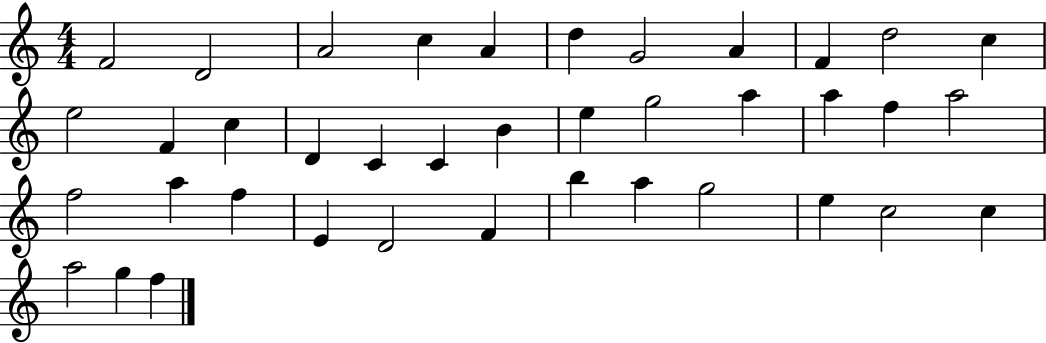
{
  \clef treble
  \numericTimeSignature
  \time 4/4
  \key c \major
  f'2 d'2 | a'2 c''4 a'4 | d''4 g'2 a'4 | f'4 d''2 c''4 | \break e''2 f'4 c''4 | d'4 c'4 c'4 b'4 | e''4 g''2 a''4 | a''4 f''4 a''2 | \break f''2 a''4 f''4 | e'4 d'2 f'4 | b''4 a''4 g''2 | e''4 c''2 c''4 | \break a''2 g''4 f''4 | \bar "|."
}